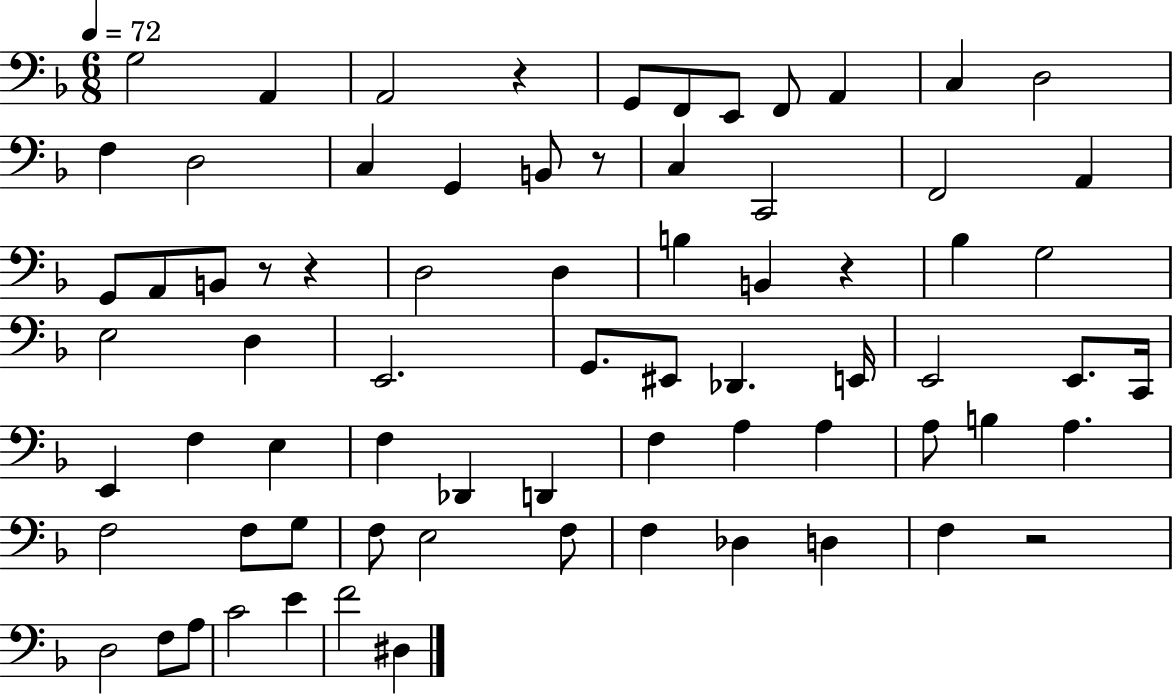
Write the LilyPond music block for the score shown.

{
  \clef bass
  \numericTimeSignature
  \time 6/8
  \key f \major
  \tempo 4 = 72
  g2 a,4 | a,2 r4 | g,8 f,8 e,8 f,8 a,4 | c4 d2 | \break f4 d2 | c4 g,4 b,8 r8 | c4 c,2 | f,2 a,4 | \break g,8 a,8 b,8 r8 r4 | d2 d4 | b4 b,4 r4 | bes4 g2 | \break e2 d4 | e,2. | g,8. eis,8 des,4. e,16 | e,2 e,8. c,16 | \break e,4 f4 e4 | f4 des,4 d,4 | f4 a4 a4 | a8 b4 a4. | \break f2 f8 g8 | f8 e2 f8 | f4 des4 d4 | f4 r2 | \break d2 f8 a8 | c'2 e'4 | f'2 dis4 | \bar "|."
}